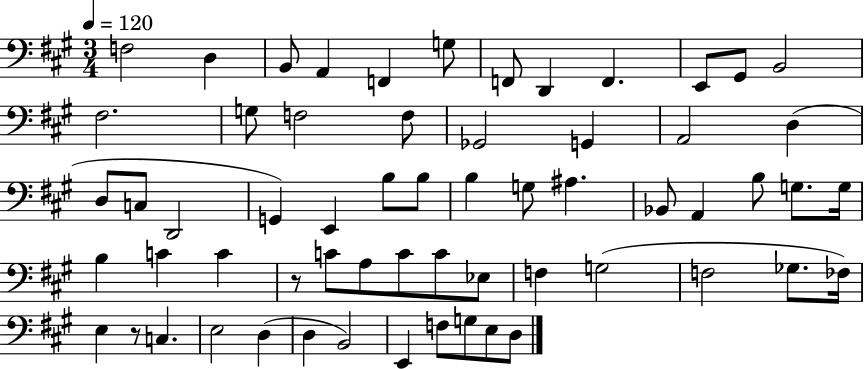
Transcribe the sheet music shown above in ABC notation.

X:1
T:
M:3/4
L:1/8
Q:1/4=120
K:A clef=bass
=F,4 D,2 | B,, A,,2 =F,,2 =G, | =F,, D,,2 =F,,3 | E,, G,, B,,4 |
F,6 | =G, =F,4 =F, | _G,,4 =G,,2 | A,,4 (D,2 |
D, =C, D,,4 | =G,,2) E,,2 B, B, | B,2 =G, ^A,3 | _B,, A,,2 =B, =G,3/2 =G,/2 |
B,2 =C2 =C2 | z =C A, =C =C _E, | =F,2 (=G,4 | =F,4 _G,3/2 _F,/2) |
E,2 z =C,3 | E,4 (D,2 | D,2 B,,4) | E,,2 =F, =G, E, D, |]